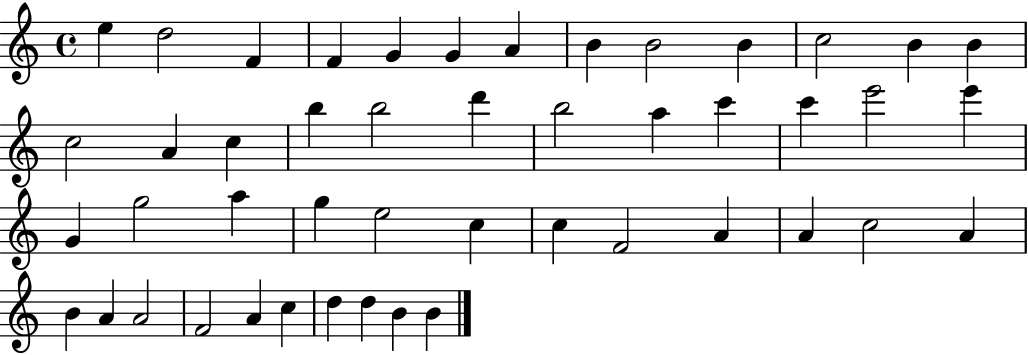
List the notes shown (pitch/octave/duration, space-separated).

E5/q D5/h F4/q F4/q G4/q G4/q A4/q B4/q B4/h B4/q C5/h B4/q B4/q C5/h A4/q C5/q B5/q B5/h D6/q B5/h A5/q C6/q C6/q E6/h E6/q G4/q G5/h A5/q G5/q E5/h C5/q C5/q F4/h A4/q A4/q C5/h A4/q B4/q A4/q A4/h F4/h A4/q C5/q D5/q D5/q B4/q B4/q